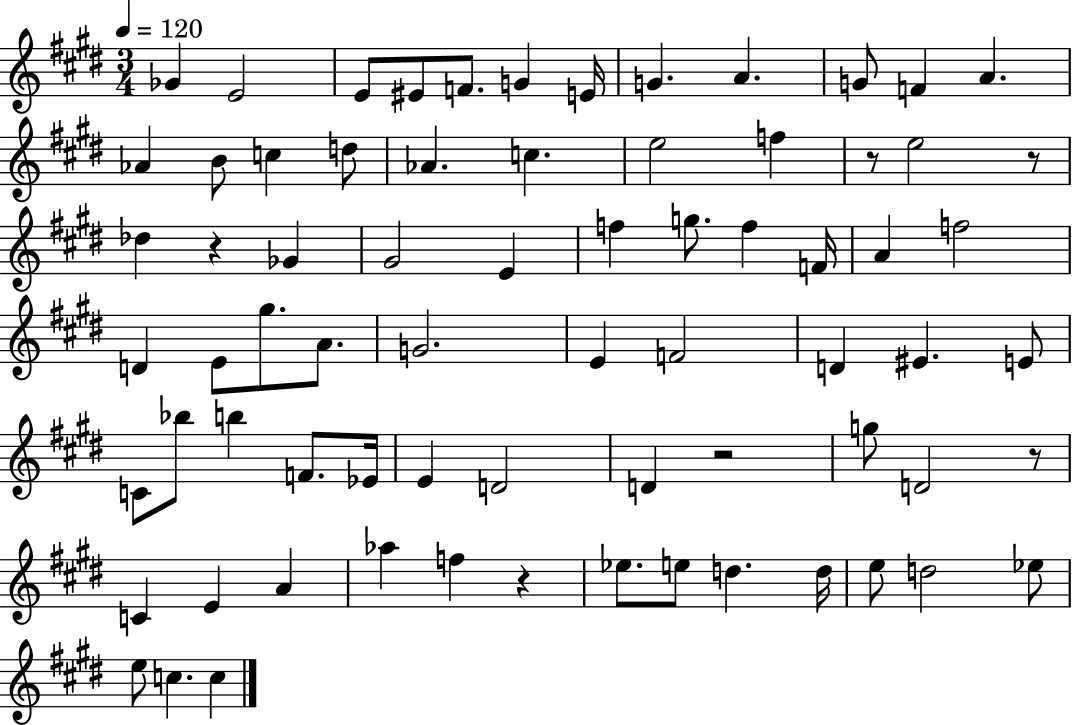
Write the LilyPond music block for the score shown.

{
  \clef treble
  \numericTimeSignature
  \time 3/4
  \key e \major
  \tempo 4 = 120
  ges'4 e'2 | e'8 eis'8 f'8. g'4 e'16 | g'4. a'4. | g'8 f'4 a'4. | \break aes'4 b'8 c''4 d''8 | aes'4. c''4. | e''2 f''4 | r8 e''2 r8 | \break des''4 r4 ges'4 | gis'2 e'4 | f''4 g''8. f''4 f'16 | a'4 f''2 | \break d'4 e'8 gis''8. a'8. | g'2. | e'4 f'2 | d'4 eis'4. e'8 | \break c'8 bes''8 b''4 f'8. ees'16 | e'4 d'2 | d'4 r2 | g''8 d'2 r8 | \break c'4 e'4 a'4 | aes''4 f''4 r4 | ees''8. e''8 d''4. d''16 | e''8 d''2 ees''8 | \break e''8 c''4. c''4 | \bar "|."
}